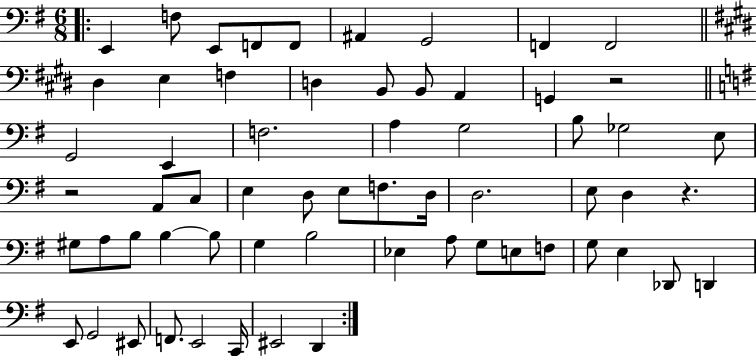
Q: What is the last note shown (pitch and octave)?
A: D2